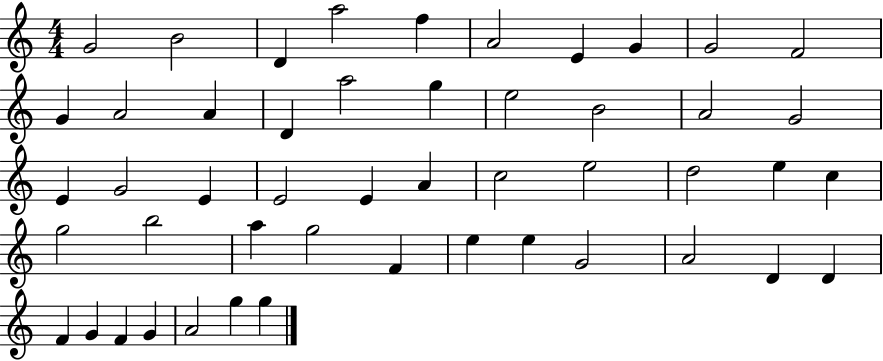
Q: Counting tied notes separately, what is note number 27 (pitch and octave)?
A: C5